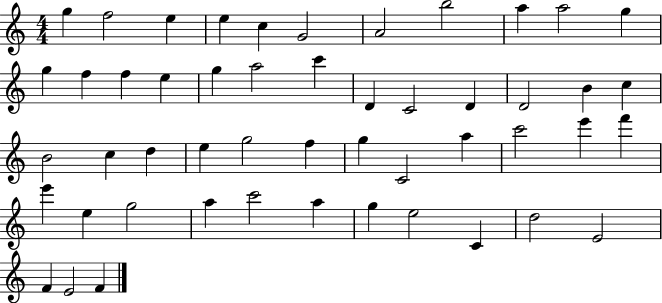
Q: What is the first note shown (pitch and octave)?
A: G5